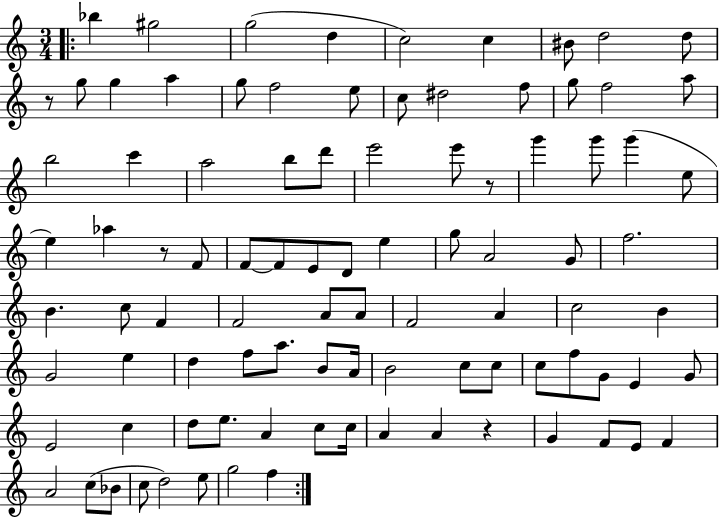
X:1
T:
M:3/4
L:1/8
K:C
|: _b2 ^g4 | (g4 d2 | c4) c2 | ^B d4 d |
z g g2 a2 | g f4 e | c ^d4 f | g f4 a |
b4 c'2 | a4 b d' | e'4 e' z | g'2 g' (g'2 e |
e2) _a2 z F | F- F E D e2 | g A4 G | f6 |
B3 c F2 | F4 A A | F4 A2 | c4 B2 |
G4 e2 | d2 f a3/2 B A/2 | B4 c c | c f G E2 G |
E4 c2 | d e3/2 A2 c c/2 | A2 A2 z2 | G2 F E F2 |
A4 (c _B | c d4) e | g4 f2 :|